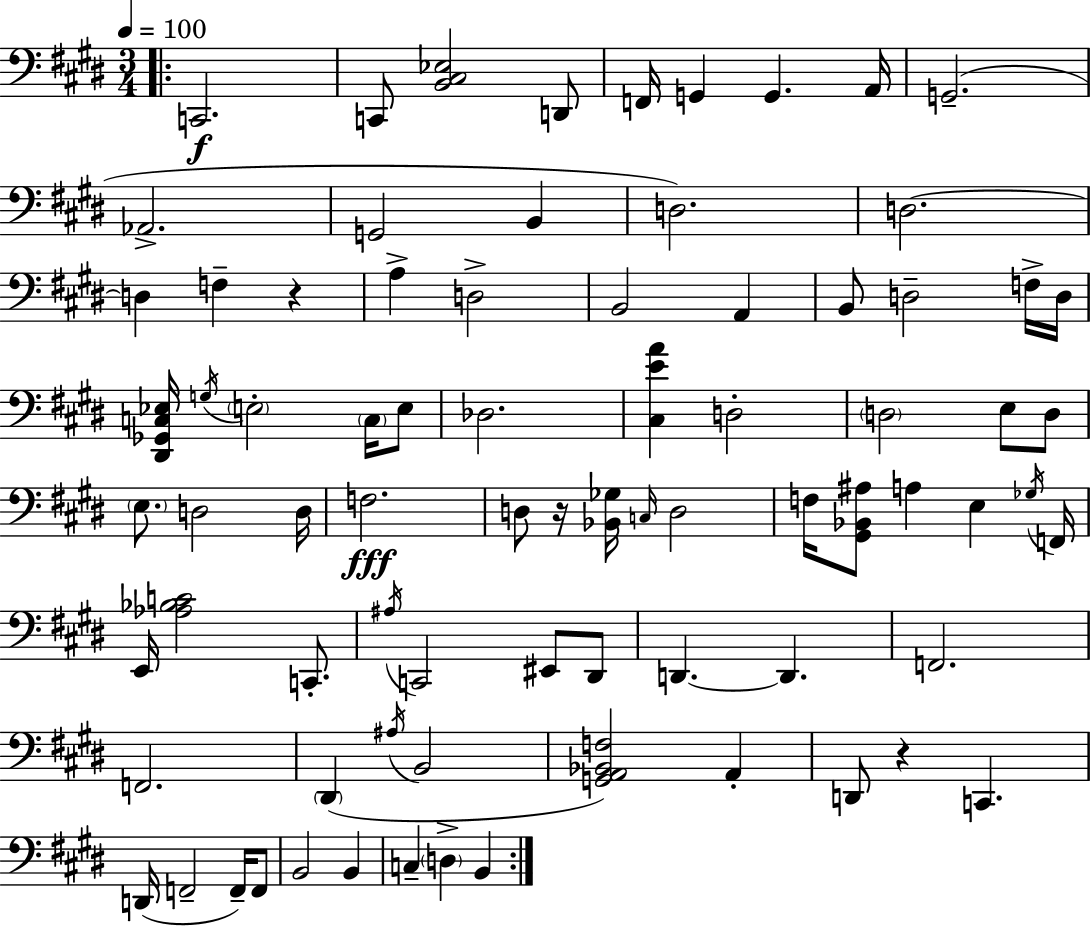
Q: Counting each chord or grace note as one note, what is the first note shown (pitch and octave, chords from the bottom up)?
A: C2